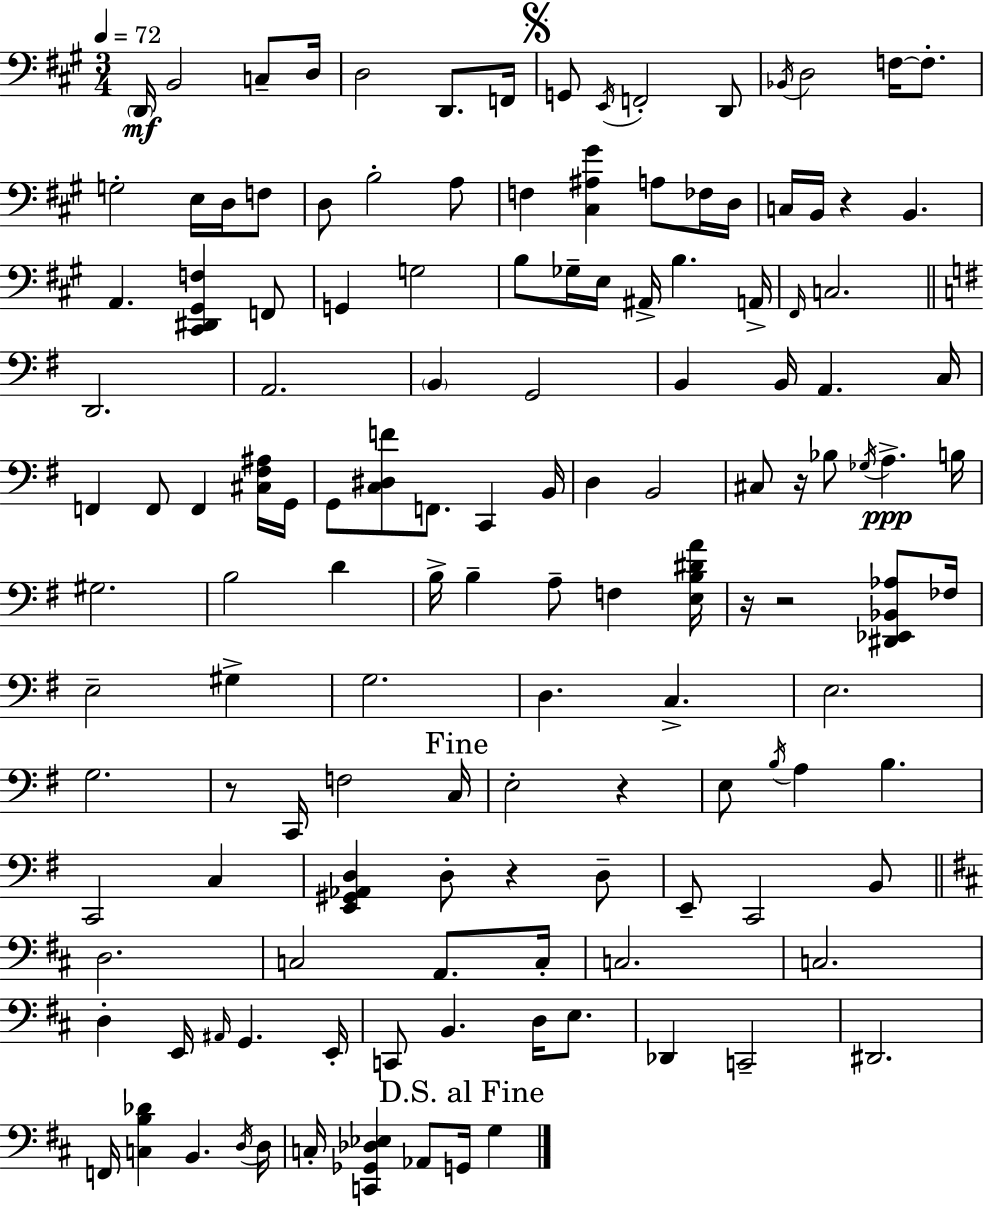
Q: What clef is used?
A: bass